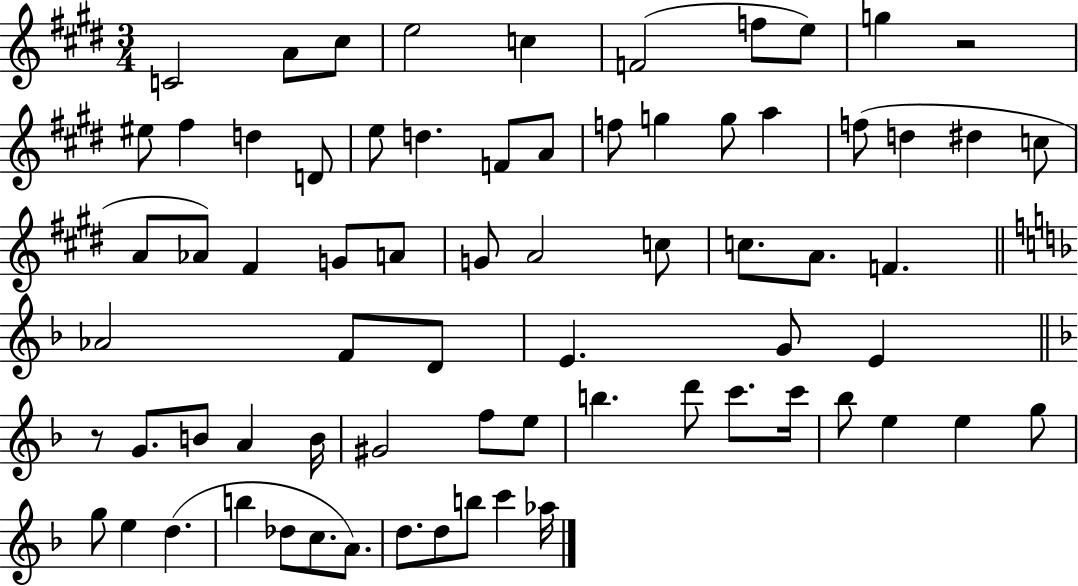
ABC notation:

X:1
T:
M:3/4
L:1/8
K:E
=C4 A ^c | e4 =c2 | (=F4 =f e) | =g2 z4 |
^e f2 =d2 =D | e =d3 =F A | =f =g2 =g a2 | (=f =d2 ^d2 =c |
A _A) F2 =G =A | =G A4 =c | =c3/2 A3/2 =F3 ||
K:Dm
_A4 F D | E3 G E2 ||
K:F
z G3/2 =B A2 =B/2 | ^G4 f e | =b3 d' c'3/2 c'/2 | b e2 e2 g |
g e2 (d3 | =b2 _d c3/2 A3/2) | d3/2 d =b c'2 _a/2 |]